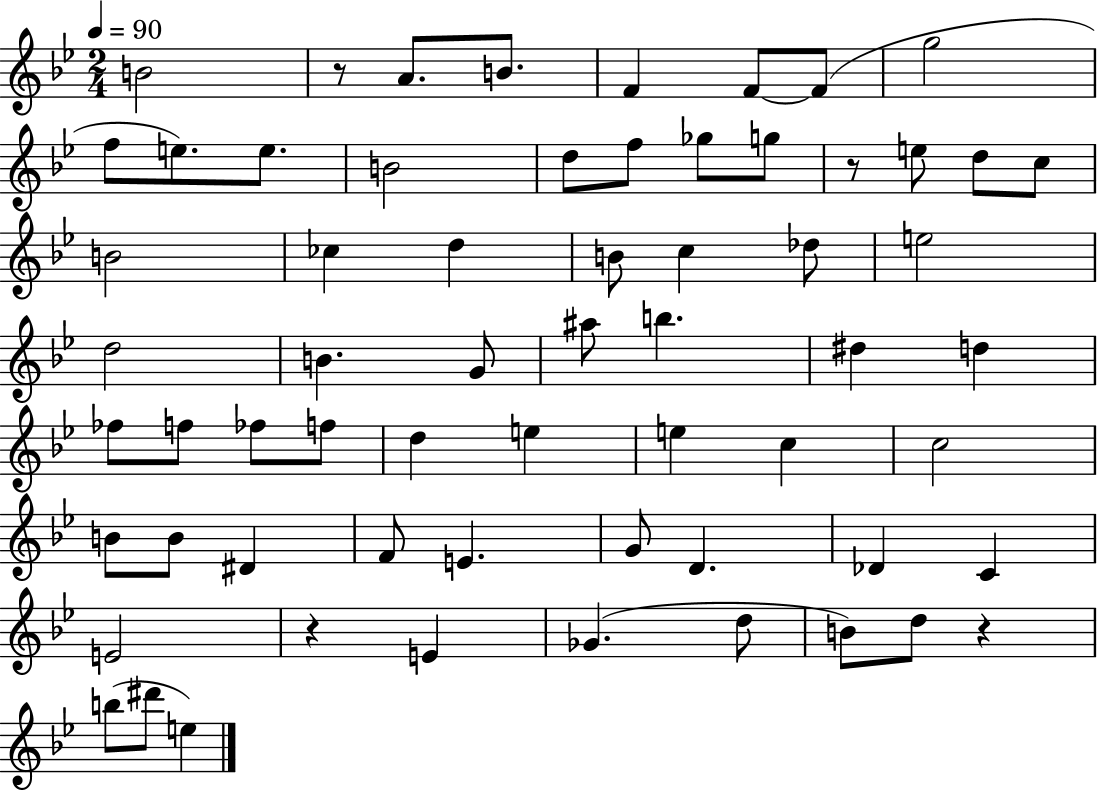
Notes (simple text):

B4/h R/e A4/e. B4/e. F4/q F4/e F4/e G5/h F5/e E5/e. E5/e. B4/h D5/e F5/e Gb5/e G5/e R/e E5/e D5/e C5/e B4/h Cb5/q D5/q B4/e C5/q Db5/e E5/h D5/h B4/q. G4/e A#5/e B5/q. D#5/q D5/q Fb5/e F5/e Fb5/e F5/e D5/q E5/q E5/q C5/q C5/h B4/e B4/e D#4/q F4/e E4/q. G4/e D4/q. Db4/q C4/q E4/h R/q E4/q Gb4/q. D5/e B4/e D5/e R/q B5/e D#6/e E5/q